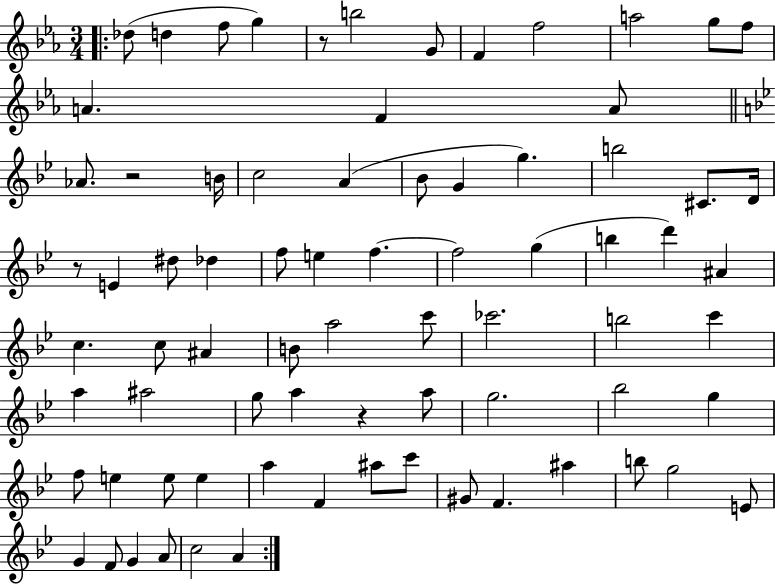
X:1
T:
M:3/4
L:1/8
K:Eb
|: (_d =d2 f g2) | z =b4 G | F2 f4 | =a4 g f |
=A3 F2 =A ||
K:Bb
_A3/2 z4 =B/2 | c4 (A2 | B G2 g3) | =b4 ^C3/2 D/2 |
z =E2 ^d _d2 | f =e2 f3- | f4 (g2 | =b2 d'2) ^A2 |
c3 c ^A2 | =B a4 c' | _c'6 | =b4 c'2 |
a2 ^a4 | g a2 z2 a | g6 | b4 g2 |
f =e2 =e =e2 | a2 F2 ^a c' | ^G F3 ^a2 | =b g4 =E |
G2 F G2 A | c4 A2 :|